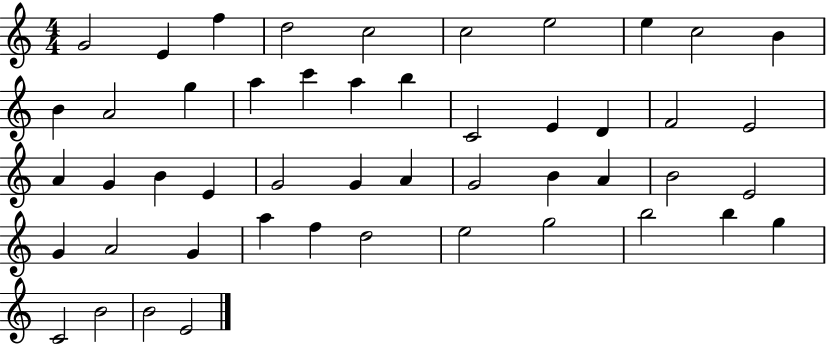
X:1
T:
M:4/4
L:1/8
K:C
G4 E2 f2 | d4 c4 | c4 e4 | e2 c4 B2 |
B2 A4 g2 | a2 c'2 a2 b2 | C4 E2 D2 | F4 E4 |
A2 G2 B2 E2 | G4 G2 A2 | G4 B2 A2 | B4 E4 |
G2 A4 G2 | a2 f2 d4 | e4 g4 | b4 b2 g2 |
C4 B4 | B4 E4 |]